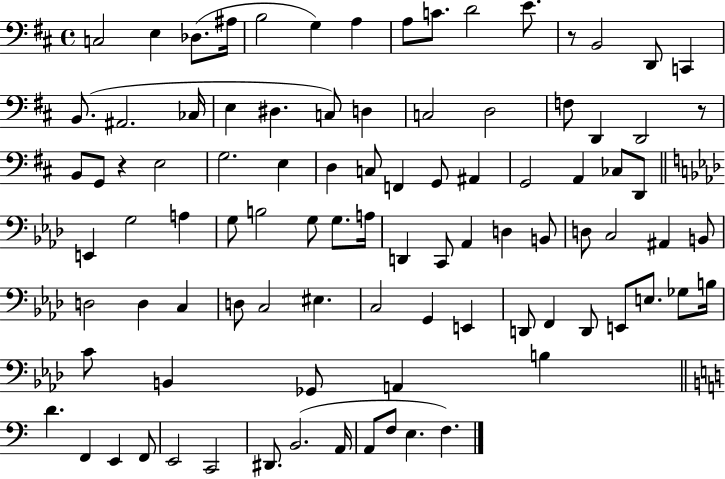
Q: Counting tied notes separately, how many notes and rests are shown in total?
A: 94